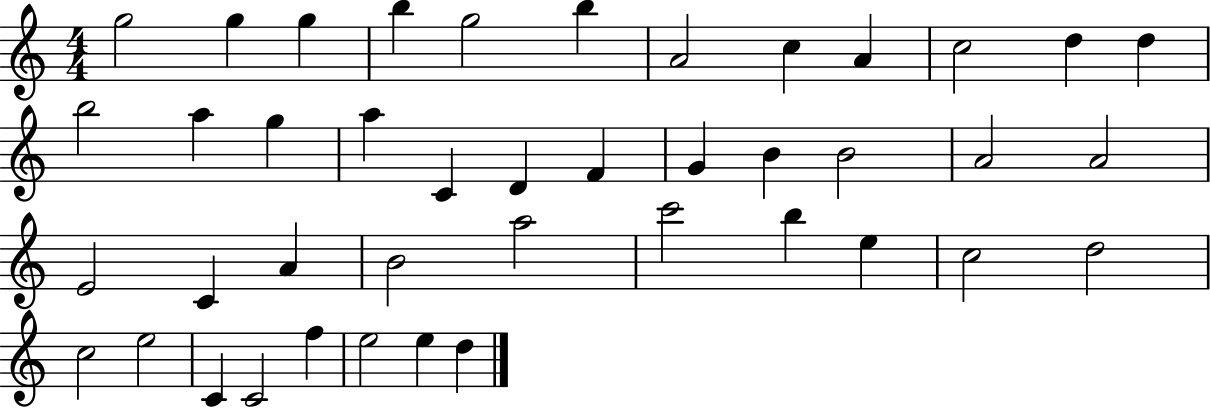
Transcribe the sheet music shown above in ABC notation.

X:1
T:
M:4/4
L:1/8
K:C
g4 g2 g2 | b2 g4 b2 | A4 c2 A2 | c4 d2 d2 |
b4 a2 g2 | a2 C2 D2 F2 | G2 B2 B4 | A4 A4 |
E4 C2 A2 | B4 a4 | c'4 b2 e2 | c4 d4 |
c4 e4 | C2 C4 f2 | e4 e2 d2 |]